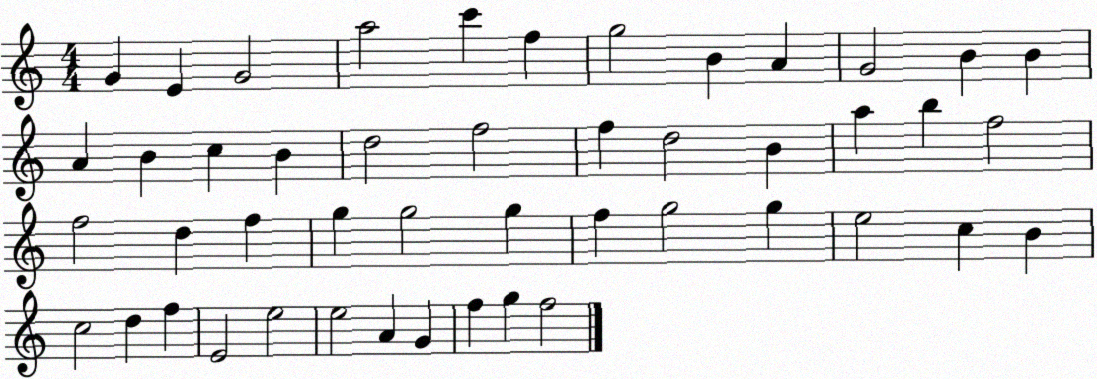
X:1
T:
M:4/4
L:1/8
K:C
G2 E2 G4 | a4 c'2 f2 | g4 B2 A2 | G4 B2 B2 |
A2 B2 c2 B2 | d4 f4 | f2 d4 B2 | a2 b2 f4 |
f4 d2 f2 | g2 g4 g2 | f2 g4 g2 | e4 c2 B2 |
c4 d2 f2 | E4 e4 | e4 A2 G2 | f2 g2 f4 |]